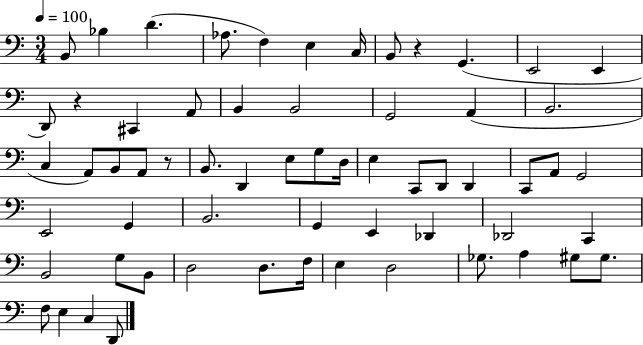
{
  \clef bass
  \numericTimeSignature
  \time 3/4
  \key c \major
  \tempo 4 = 100
  b,8 bes4 d'4.( | aes8. f4) e4 c16 | b,8 r4 g,4.( | e,2 e,4 | \break d,8) r4 cis,4 a,8 | b,4 b,2 | g,2 a,4( | b,2. | \break c4 a,8) b,8 a,8 r8 | b,8. d,4 e8 g8 d16 | e4 c,8 d,8 d,4 | c,8 a,8 g,2 | \break e,2 g,4 | b,2. | g,4 e,4 des,4 | des,2 c,4 | \break b,2 g8 b,8 | d2 d8. f16 | e4 d2 | ges8. a4 gis8 gis8. | \break f8 e4 c4 d,8 | \bar "|."
}